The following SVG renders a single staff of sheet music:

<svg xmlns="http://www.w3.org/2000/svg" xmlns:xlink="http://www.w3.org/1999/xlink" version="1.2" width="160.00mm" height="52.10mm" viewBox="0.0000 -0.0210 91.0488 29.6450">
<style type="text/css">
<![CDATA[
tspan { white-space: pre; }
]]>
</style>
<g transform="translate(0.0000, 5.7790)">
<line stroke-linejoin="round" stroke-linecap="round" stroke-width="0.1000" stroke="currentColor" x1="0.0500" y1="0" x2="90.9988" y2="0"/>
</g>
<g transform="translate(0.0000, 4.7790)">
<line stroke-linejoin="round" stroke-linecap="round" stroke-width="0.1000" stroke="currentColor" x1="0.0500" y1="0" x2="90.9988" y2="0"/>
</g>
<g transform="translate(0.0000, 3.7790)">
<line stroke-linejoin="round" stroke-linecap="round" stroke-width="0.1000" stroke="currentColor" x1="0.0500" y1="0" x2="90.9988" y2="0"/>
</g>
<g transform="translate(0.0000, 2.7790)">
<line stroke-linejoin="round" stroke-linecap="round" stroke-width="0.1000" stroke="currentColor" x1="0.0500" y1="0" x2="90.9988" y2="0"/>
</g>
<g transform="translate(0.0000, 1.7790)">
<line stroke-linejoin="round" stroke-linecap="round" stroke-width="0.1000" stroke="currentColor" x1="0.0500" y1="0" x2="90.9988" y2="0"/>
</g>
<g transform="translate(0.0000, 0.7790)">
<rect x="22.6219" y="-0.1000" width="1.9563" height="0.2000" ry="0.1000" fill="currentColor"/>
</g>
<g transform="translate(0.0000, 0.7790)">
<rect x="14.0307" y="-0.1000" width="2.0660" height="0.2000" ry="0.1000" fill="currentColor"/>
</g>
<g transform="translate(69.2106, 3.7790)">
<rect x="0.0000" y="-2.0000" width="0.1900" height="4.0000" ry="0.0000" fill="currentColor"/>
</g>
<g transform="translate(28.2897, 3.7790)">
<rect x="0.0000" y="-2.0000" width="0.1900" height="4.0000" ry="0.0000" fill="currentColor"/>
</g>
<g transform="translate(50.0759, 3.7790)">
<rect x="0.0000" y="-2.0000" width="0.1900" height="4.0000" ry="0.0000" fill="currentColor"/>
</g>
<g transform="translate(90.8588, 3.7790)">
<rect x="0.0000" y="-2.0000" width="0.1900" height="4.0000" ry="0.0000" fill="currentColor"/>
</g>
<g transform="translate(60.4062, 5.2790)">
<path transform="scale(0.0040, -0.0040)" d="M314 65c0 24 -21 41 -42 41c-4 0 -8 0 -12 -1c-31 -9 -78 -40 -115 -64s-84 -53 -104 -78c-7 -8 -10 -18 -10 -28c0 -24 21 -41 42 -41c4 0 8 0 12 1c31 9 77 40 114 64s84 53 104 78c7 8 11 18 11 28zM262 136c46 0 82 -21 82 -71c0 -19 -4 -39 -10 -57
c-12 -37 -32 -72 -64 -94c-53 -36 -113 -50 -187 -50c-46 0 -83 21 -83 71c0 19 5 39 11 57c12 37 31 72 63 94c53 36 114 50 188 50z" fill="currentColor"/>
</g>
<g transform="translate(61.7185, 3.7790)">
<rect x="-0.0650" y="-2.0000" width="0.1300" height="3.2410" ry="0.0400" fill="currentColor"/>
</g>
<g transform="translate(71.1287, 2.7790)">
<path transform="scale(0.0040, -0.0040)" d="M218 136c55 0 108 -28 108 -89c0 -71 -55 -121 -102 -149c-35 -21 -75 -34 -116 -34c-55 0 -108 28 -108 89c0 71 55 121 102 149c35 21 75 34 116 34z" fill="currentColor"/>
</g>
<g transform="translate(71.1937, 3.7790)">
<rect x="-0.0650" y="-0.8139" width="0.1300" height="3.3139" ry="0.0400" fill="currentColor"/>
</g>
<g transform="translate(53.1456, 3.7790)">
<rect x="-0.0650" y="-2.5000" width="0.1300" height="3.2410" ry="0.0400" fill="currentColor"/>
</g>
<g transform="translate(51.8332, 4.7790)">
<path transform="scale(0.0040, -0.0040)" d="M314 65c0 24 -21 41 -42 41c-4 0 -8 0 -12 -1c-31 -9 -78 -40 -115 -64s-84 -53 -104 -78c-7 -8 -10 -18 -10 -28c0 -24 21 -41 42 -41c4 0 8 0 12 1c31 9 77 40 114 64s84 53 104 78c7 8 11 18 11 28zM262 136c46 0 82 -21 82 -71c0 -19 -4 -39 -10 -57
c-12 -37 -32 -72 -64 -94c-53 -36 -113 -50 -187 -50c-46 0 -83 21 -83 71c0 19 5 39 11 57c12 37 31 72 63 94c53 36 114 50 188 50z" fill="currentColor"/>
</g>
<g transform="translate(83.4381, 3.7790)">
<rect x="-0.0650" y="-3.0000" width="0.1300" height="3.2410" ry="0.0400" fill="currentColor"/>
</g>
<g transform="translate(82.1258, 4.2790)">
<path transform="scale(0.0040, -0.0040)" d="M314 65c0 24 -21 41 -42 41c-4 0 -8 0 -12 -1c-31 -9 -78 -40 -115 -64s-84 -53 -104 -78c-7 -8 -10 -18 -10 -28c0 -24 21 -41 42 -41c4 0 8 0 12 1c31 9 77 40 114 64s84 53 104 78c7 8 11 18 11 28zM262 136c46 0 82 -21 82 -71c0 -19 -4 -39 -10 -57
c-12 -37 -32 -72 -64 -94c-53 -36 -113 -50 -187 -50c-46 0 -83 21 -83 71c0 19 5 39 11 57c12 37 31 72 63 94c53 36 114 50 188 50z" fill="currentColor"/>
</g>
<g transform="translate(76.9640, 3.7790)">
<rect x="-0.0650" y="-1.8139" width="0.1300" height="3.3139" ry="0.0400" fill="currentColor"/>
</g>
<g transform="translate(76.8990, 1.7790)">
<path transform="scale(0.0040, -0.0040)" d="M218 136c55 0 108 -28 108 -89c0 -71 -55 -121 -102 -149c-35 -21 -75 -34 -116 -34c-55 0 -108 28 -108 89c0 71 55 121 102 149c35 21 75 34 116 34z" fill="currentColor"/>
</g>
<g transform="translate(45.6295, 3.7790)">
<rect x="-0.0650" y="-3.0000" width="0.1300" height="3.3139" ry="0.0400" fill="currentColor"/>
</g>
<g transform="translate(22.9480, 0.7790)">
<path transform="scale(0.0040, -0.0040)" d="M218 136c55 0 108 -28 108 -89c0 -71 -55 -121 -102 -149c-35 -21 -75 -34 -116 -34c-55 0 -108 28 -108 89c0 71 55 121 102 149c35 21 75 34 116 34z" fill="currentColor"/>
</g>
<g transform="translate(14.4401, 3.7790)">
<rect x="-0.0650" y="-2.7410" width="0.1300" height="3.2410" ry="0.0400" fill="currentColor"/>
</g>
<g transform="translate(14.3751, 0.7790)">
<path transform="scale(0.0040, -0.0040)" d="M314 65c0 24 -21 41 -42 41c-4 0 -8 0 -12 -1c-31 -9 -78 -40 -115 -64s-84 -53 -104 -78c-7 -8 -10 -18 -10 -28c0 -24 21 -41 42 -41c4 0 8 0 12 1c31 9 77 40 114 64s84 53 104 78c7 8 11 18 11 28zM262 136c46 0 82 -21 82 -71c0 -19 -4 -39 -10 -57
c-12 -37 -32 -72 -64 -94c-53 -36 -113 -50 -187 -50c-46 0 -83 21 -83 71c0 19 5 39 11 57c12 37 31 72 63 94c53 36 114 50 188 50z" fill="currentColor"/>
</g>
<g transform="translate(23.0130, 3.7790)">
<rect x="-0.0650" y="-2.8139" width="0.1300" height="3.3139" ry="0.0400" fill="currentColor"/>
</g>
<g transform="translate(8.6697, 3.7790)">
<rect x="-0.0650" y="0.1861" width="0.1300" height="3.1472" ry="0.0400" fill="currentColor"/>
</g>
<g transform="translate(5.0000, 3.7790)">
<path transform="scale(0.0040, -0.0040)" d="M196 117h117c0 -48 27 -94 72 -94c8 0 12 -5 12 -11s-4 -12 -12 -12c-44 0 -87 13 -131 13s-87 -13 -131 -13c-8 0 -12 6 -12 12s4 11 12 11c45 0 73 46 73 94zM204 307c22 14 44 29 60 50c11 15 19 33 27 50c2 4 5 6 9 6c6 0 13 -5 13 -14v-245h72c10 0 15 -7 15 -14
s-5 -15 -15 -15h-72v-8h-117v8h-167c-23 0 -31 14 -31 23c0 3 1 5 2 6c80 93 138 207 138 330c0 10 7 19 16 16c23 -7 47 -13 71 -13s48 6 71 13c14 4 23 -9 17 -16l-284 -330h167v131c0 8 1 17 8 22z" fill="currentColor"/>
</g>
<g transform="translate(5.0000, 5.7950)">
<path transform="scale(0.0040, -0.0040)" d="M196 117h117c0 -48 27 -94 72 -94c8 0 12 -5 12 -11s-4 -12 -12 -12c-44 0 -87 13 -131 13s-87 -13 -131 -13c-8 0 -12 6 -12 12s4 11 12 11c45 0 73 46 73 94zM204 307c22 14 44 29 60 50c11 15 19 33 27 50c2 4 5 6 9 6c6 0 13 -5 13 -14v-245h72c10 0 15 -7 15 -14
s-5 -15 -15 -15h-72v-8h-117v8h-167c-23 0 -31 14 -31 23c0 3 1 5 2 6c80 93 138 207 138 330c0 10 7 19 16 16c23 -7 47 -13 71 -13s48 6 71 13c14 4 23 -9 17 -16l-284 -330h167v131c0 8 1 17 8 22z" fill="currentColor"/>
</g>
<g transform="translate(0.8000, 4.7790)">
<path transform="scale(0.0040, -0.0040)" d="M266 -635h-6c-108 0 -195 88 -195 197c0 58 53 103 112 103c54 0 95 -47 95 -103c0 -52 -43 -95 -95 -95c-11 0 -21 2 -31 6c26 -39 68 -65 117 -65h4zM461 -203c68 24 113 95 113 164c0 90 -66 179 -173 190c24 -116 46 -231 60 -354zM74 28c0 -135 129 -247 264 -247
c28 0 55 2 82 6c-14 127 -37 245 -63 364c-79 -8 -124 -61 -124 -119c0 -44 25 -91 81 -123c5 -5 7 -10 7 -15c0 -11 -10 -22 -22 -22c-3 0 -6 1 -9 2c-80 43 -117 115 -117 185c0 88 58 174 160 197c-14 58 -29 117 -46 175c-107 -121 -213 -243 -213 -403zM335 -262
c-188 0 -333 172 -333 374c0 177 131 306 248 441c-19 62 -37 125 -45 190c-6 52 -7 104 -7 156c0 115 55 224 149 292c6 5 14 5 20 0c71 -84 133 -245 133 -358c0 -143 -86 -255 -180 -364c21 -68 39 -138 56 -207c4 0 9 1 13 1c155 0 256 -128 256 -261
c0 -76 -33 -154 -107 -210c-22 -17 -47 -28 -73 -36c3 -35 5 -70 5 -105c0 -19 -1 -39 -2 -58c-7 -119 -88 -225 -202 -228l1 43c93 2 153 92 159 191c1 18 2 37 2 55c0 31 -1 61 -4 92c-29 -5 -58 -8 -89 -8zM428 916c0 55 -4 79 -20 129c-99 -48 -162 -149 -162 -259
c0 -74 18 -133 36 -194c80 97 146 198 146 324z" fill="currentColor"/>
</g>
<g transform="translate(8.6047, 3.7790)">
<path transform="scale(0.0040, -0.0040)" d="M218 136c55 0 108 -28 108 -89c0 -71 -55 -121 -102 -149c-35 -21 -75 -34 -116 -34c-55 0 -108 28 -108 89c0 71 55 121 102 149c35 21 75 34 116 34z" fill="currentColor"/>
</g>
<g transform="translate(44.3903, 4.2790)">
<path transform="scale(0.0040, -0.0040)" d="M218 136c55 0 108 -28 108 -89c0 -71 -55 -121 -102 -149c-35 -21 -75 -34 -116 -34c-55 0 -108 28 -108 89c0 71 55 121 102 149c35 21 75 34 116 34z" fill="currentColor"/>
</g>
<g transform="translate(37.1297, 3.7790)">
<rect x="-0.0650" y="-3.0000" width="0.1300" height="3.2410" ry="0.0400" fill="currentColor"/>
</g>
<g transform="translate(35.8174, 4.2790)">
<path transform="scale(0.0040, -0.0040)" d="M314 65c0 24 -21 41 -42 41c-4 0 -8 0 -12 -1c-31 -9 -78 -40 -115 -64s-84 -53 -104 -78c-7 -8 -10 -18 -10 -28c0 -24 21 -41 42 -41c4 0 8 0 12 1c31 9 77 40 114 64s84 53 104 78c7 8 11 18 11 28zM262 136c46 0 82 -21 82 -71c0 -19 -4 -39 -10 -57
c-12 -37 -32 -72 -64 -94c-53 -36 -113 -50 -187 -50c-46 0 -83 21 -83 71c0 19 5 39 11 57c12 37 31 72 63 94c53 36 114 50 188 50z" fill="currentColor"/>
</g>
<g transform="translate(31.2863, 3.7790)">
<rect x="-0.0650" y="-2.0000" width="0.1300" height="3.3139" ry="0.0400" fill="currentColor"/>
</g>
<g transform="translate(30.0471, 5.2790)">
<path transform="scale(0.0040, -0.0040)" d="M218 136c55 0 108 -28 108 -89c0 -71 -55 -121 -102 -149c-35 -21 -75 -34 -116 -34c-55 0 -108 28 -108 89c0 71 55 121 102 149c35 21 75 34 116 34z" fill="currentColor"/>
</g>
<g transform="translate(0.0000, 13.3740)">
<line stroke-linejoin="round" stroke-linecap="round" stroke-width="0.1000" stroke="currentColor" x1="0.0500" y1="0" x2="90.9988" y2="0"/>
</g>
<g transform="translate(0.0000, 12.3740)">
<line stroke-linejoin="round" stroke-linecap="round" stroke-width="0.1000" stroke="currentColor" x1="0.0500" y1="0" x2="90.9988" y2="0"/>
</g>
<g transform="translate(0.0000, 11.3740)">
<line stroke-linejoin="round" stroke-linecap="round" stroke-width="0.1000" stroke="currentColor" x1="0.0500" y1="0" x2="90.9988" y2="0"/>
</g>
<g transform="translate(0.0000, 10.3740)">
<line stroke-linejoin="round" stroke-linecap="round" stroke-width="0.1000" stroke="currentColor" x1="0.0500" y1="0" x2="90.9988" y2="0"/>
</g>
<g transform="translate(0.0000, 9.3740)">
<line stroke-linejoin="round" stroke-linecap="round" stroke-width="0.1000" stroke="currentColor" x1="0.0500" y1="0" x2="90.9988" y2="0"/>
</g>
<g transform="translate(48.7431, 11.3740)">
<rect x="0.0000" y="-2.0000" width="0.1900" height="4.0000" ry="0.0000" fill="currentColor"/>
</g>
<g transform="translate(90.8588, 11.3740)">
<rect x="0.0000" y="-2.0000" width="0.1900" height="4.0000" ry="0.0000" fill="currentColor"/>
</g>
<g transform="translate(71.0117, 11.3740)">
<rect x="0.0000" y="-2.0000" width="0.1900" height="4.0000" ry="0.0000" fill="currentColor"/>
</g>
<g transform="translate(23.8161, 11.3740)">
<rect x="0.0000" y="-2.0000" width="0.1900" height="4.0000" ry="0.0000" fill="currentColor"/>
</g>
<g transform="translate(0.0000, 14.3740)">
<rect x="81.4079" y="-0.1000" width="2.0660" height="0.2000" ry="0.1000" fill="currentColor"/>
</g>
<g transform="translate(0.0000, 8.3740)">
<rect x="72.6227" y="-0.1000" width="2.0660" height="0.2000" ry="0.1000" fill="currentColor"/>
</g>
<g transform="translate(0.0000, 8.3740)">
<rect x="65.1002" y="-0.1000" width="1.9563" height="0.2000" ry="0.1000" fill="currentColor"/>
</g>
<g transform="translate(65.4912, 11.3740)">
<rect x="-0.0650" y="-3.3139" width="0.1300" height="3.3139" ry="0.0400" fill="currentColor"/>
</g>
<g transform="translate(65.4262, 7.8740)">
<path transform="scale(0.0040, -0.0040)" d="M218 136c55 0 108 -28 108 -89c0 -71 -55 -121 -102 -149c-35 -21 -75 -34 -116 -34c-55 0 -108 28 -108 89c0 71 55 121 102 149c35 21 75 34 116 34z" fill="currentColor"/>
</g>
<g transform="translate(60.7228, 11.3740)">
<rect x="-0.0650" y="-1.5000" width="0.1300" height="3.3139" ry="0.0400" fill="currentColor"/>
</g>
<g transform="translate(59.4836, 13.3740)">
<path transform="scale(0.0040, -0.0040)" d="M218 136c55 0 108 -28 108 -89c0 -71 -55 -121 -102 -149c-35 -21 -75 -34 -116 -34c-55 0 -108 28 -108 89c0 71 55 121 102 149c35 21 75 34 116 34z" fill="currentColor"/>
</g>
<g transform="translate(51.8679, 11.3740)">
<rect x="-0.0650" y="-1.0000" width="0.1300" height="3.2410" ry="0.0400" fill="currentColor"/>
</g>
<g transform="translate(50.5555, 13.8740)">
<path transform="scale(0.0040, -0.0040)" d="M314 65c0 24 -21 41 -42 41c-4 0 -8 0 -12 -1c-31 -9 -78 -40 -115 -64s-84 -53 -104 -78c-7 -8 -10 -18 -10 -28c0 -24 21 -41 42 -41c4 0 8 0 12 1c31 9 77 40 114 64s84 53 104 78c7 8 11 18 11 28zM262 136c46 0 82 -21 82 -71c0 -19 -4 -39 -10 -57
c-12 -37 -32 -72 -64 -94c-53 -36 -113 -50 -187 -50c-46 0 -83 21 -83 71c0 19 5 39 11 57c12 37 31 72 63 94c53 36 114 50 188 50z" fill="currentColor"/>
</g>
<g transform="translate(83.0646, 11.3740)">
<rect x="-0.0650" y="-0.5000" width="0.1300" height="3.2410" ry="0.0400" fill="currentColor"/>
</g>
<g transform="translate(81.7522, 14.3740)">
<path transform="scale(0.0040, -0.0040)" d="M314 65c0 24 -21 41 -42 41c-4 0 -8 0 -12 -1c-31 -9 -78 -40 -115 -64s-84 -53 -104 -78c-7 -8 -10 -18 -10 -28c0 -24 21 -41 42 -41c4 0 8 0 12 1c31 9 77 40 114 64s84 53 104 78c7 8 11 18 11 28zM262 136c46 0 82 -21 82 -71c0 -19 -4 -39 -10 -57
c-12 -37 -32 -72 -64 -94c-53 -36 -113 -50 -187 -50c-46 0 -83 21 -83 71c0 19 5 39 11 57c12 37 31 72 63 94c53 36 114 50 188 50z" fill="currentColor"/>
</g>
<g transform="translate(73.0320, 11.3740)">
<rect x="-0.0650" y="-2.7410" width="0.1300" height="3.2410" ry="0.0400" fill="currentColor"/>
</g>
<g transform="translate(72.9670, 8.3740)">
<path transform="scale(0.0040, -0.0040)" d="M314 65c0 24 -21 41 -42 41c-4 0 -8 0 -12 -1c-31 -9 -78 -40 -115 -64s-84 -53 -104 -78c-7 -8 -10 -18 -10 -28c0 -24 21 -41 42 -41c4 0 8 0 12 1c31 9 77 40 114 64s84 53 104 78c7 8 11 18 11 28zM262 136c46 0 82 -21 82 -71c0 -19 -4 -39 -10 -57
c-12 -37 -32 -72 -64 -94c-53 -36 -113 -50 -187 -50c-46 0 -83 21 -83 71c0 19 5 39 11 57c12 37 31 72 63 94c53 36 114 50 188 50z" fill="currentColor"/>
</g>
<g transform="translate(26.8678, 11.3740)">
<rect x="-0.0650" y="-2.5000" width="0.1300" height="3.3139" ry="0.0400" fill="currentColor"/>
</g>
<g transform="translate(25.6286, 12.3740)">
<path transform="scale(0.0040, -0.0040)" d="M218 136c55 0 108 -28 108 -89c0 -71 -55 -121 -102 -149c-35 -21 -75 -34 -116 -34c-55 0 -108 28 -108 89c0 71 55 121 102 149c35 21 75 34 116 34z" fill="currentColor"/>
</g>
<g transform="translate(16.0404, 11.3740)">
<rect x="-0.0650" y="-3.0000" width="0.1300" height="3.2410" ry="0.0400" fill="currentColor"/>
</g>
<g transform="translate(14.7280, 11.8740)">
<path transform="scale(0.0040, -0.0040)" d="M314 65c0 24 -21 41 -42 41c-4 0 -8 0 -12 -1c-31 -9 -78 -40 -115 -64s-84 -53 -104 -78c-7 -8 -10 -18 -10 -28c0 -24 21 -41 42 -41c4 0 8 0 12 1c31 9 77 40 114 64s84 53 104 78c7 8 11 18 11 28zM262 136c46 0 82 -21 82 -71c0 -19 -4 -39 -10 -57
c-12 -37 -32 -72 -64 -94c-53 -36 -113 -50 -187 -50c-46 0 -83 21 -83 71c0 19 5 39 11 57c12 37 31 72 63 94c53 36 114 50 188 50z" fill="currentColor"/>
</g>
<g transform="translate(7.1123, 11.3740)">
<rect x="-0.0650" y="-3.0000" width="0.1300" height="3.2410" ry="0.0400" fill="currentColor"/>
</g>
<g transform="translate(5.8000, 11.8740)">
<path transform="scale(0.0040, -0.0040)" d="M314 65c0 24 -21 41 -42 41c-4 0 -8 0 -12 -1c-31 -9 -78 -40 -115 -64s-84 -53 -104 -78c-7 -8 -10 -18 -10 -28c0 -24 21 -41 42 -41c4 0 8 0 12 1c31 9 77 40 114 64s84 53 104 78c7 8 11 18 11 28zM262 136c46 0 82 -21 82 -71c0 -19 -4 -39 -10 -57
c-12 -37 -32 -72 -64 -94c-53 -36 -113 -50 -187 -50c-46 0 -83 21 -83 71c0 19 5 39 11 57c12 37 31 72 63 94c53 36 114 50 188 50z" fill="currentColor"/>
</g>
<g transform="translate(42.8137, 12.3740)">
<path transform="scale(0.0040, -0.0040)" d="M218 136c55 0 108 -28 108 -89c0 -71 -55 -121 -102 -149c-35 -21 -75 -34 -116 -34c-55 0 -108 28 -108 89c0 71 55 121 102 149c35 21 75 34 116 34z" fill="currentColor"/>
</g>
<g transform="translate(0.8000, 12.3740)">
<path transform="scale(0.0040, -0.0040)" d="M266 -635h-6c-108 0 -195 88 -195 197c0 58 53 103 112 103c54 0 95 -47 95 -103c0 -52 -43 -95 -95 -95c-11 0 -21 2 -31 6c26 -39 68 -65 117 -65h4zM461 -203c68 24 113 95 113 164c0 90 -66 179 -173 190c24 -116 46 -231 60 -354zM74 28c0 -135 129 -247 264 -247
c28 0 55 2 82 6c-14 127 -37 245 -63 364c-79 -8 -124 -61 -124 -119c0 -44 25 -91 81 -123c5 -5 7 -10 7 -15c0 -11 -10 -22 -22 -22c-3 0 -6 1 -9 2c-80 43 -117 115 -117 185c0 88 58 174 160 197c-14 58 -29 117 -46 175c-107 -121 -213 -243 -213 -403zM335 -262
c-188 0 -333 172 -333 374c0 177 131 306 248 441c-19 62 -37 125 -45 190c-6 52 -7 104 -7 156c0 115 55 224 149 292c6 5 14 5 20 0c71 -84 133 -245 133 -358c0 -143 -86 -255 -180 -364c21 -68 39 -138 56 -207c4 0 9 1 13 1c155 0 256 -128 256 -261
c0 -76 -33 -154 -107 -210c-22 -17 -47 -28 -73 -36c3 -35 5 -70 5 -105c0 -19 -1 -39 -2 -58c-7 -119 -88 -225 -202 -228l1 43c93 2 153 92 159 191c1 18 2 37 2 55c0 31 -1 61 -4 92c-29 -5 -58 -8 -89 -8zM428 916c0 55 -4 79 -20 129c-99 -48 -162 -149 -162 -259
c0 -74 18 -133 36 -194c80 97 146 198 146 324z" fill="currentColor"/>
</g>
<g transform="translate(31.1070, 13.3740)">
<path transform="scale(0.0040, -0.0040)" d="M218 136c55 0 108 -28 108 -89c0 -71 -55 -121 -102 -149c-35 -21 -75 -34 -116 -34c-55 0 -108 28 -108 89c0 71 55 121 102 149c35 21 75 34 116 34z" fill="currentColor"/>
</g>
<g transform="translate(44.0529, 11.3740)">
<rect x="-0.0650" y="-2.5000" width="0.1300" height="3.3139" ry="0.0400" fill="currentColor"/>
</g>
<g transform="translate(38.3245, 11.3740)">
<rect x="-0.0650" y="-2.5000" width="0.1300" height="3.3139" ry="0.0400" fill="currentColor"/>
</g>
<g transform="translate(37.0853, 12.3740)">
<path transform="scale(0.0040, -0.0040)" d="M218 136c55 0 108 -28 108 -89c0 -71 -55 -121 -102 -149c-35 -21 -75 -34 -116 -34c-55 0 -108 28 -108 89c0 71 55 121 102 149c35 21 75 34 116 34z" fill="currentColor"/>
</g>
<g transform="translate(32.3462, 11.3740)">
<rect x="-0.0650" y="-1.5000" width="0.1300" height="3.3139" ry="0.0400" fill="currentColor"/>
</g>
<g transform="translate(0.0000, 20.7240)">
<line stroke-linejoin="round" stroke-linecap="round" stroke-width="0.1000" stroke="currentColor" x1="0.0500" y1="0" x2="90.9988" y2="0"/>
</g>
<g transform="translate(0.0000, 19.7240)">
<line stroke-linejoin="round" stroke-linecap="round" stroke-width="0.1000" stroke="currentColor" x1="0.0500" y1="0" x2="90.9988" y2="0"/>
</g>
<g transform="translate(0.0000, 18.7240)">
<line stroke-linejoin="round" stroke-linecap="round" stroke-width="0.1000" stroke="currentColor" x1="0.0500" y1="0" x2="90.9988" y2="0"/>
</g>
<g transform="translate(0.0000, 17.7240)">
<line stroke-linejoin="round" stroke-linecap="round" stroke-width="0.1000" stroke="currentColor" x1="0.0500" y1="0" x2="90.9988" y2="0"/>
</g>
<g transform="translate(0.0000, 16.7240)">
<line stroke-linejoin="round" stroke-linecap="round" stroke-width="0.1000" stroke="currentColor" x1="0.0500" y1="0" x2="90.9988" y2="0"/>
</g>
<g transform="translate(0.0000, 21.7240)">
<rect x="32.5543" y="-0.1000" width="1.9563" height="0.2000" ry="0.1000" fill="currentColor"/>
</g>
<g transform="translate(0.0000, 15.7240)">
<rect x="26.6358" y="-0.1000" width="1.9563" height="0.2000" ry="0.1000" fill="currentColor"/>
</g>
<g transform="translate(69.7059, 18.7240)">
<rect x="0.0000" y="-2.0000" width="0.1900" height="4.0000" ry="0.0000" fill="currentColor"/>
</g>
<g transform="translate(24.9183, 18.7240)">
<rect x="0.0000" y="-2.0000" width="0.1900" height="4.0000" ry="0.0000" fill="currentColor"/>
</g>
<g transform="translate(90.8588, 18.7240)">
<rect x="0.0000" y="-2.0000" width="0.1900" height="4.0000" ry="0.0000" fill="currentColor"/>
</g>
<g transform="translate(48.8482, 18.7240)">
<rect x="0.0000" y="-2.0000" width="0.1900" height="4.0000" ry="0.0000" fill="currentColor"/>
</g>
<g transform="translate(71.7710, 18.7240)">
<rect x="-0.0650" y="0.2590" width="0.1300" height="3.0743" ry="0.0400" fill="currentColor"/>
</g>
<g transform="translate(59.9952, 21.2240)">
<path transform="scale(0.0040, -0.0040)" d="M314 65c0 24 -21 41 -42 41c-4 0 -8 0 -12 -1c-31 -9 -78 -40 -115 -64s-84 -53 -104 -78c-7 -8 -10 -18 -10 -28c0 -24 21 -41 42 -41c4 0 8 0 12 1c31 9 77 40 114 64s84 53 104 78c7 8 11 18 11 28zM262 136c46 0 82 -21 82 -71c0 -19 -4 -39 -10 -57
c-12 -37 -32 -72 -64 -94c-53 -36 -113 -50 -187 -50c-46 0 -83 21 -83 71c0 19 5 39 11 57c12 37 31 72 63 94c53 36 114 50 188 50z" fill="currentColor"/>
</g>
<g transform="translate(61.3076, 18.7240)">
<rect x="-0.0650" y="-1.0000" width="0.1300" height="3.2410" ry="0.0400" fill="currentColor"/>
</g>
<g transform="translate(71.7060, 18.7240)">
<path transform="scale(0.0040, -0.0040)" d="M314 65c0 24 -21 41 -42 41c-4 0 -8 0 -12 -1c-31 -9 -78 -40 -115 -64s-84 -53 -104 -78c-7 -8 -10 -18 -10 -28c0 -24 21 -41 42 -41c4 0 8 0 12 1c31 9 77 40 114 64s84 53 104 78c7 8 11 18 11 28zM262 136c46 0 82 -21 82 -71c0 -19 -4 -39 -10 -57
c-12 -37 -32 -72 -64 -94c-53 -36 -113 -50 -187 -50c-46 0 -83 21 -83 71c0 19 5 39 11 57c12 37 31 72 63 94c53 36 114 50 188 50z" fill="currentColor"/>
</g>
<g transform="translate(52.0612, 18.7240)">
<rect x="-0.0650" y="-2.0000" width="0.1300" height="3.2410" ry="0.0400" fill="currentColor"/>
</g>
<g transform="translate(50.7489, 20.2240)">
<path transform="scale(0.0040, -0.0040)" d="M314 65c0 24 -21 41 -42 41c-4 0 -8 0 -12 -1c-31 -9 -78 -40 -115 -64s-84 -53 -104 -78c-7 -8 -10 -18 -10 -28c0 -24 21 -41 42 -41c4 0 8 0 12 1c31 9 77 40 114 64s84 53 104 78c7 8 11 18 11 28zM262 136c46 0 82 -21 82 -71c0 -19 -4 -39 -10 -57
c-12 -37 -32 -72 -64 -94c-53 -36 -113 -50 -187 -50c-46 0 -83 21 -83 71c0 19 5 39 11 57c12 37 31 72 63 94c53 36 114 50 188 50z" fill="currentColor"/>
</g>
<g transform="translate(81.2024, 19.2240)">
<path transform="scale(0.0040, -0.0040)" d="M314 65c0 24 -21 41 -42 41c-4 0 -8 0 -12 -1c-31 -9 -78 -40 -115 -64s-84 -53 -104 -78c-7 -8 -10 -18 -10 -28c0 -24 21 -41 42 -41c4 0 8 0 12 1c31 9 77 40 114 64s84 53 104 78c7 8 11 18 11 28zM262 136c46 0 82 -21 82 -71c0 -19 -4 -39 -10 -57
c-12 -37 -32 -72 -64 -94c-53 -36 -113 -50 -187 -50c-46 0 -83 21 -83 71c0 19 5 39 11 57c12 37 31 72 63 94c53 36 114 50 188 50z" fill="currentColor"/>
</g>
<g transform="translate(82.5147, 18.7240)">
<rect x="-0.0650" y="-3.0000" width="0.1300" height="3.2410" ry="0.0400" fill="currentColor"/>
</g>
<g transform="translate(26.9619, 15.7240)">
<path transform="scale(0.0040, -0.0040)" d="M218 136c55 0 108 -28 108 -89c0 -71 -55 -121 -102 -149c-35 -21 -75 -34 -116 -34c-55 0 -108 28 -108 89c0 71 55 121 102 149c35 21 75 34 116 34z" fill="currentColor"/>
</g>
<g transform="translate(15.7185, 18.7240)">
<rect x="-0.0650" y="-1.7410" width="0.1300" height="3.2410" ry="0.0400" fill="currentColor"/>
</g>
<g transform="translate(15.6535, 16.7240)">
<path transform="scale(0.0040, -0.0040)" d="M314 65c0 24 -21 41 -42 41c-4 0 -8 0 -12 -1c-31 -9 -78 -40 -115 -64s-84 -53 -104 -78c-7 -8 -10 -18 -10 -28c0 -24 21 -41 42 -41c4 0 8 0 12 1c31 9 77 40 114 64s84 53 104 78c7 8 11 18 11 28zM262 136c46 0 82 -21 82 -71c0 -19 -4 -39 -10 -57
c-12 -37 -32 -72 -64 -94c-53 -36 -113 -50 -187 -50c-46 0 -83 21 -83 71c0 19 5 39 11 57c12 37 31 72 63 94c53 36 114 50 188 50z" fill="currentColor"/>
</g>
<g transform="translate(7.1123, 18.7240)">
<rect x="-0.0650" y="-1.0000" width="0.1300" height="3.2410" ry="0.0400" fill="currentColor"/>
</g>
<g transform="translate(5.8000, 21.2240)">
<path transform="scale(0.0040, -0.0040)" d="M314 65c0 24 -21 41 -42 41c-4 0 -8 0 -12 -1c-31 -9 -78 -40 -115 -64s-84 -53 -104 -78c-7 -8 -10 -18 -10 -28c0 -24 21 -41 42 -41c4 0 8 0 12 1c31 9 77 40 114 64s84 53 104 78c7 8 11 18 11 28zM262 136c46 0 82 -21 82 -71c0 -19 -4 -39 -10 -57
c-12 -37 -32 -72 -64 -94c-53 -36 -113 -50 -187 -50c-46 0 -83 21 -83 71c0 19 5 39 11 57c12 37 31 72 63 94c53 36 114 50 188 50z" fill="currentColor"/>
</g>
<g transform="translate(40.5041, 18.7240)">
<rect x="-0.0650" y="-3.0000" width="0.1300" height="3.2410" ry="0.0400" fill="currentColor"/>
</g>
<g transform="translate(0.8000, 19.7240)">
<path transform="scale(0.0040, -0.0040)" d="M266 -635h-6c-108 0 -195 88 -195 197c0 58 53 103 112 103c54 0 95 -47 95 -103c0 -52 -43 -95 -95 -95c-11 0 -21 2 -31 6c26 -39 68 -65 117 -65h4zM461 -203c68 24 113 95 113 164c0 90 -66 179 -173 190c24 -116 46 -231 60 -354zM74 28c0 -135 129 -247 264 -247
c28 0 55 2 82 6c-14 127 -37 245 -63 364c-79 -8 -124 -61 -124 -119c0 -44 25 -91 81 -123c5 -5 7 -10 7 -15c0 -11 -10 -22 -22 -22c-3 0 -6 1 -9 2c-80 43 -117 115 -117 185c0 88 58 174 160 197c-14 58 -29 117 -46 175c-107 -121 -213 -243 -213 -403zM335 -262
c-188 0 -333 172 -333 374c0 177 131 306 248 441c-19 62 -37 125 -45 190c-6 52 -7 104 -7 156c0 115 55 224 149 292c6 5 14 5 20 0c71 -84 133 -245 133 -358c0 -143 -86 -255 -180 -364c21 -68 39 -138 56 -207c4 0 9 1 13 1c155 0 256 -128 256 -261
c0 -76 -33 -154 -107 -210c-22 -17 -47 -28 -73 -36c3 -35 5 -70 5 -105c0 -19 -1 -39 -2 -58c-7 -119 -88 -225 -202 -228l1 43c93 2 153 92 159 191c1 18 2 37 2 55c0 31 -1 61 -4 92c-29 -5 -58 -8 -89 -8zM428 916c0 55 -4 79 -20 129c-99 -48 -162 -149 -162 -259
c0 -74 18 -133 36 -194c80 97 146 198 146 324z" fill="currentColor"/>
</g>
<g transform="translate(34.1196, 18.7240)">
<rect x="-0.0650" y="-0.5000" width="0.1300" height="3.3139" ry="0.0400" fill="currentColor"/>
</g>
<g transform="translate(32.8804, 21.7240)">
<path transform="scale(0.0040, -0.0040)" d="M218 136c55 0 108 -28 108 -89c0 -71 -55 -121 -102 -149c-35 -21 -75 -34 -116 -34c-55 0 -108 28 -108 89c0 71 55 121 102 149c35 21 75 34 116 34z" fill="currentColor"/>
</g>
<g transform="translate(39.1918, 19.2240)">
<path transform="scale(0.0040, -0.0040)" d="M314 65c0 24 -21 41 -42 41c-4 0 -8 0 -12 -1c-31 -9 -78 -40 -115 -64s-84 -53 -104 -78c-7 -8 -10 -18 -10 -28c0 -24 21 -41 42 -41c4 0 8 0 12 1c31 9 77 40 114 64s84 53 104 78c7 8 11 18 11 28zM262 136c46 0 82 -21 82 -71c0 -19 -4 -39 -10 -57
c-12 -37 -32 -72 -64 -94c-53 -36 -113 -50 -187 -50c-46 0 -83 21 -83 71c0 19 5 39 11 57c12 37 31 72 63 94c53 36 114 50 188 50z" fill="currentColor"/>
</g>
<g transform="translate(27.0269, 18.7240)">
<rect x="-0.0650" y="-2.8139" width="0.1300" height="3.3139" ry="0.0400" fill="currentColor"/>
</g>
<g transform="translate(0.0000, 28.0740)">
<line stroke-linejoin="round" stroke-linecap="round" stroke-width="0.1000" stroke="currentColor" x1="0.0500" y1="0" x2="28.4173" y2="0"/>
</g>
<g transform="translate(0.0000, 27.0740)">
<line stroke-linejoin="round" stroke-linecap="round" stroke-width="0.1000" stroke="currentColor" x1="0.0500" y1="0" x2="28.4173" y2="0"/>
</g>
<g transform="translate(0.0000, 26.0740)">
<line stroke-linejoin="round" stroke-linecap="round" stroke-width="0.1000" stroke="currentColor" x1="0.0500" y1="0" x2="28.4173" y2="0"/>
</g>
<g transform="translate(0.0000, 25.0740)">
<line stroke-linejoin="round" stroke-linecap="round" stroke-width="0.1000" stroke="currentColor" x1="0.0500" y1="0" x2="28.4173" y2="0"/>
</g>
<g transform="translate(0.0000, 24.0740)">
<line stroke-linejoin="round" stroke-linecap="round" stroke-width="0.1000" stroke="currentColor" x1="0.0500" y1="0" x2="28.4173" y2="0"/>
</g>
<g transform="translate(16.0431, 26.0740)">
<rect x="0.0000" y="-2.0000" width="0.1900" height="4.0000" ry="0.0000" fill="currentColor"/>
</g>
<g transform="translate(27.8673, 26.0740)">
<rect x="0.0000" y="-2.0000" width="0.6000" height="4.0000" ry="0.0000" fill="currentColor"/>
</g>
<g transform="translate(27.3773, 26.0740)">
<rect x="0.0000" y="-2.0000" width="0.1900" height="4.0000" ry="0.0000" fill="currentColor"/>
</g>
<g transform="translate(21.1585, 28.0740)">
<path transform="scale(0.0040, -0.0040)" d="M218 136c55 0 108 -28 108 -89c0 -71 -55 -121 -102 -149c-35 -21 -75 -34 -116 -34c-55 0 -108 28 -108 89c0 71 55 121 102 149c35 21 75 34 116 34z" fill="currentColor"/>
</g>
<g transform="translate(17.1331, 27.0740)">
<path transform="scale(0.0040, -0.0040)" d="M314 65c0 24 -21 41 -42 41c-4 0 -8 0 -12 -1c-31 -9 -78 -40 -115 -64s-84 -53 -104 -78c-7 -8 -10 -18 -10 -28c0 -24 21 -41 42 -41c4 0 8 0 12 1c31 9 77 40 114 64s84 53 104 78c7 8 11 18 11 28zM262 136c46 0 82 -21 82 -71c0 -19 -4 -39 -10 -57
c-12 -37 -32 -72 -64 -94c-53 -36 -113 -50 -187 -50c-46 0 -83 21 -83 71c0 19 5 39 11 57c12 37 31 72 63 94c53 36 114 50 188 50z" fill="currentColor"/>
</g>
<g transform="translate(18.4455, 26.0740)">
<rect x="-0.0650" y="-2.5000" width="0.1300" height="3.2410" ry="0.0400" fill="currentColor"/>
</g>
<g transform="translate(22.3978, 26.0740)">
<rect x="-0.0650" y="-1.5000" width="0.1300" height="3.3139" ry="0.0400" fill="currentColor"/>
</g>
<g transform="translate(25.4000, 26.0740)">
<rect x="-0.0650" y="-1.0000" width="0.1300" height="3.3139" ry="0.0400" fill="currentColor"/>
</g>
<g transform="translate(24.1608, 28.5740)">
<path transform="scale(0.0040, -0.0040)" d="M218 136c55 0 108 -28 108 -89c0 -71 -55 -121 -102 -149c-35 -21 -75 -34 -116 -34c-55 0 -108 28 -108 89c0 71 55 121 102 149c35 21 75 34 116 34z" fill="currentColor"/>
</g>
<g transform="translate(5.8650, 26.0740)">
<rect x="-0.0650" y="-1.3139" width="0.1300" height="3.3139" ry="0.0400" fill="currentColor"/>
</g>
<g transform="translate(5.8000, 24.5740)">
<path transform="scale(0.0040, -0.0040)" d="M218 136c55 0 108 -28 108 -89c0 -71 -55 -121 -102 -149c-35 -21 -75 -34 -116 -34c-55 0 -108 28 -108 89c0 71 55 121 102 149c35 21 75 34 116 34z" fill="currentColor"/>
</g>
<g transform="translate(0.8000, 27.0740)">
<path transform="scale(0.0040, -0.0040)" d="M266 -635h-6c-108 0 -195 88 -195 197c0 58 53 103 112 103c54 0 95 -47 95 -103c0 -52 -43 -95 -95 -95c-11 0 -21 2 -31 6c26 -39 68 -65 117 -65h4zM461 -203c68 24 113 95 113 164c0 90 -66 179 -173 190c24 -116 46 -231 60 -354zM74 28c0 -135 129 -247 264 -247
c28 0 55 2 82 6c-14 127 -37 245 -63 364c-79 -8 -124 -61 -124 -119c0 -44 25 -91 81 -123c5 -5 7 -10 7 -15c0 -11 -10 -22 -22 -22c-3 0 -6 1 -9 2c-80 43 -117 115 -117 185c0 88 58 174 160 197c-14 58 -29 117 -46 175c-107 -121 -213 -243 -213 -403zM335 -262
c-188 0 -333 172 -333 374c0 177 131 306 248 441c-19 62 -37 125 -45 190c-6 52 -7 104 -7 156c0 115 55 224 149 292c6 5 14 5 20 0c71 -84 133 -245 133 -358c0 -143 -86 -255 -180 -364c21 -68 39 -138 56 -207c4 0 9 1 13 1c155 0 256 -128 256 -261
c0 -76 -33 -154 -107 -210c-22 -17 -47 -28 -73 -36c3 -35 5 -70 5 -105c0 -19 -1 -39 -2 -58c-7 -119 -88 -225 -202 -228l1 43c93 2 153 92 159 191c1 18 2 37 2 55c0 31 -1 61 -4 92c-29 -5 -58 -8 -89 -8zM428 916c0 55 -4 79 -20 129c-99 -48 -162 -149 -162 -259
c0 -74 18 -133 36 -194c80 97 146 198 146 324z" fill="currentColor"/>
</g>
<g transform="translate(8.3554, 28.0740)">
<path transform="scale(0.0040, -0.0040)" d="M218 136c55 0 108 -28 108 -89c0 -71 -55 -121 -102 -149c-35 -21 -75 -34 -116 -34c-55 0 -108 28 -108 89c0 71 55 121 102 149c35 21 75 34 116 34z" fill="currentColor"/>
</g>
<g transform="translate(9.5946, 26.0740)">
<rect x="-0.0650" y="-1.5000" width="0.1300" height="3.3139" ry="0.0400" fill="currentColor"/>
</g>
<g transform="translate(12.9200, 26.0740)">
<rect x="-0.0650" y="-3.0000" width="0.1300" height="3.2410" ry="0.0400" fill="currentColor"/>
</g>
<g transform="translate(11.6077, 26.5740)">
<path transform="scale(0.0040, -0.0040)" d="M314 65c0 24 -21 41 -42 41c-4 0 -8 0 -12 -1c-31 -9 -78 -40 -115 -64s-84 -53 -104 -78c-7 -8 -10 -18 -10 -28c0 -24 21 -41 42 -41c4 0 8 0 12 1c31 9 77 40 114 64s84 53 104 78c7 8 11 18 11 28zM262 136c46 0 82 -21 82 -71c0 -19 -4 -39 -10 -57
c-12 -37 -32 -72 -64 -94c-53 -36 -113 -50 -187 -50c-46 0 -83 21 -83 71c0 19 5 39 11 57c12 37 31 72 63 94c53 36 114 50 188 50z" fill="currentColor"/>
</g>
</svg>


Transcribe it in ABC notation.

X:1
T:
M:4/4
L:1/8
K:C
B2 a4 a2 | F2 A4 A2 | G4 F4 | d2 f2 A4 |
A4 A4 | G2 E2 G2 G2 | D4 E2 b2 | a4 C4 |
D4 f4 | a2 C2 A4 | F4 D4 | B4 A4 |
e2 E2 A4 | G4 E2 D2 |]